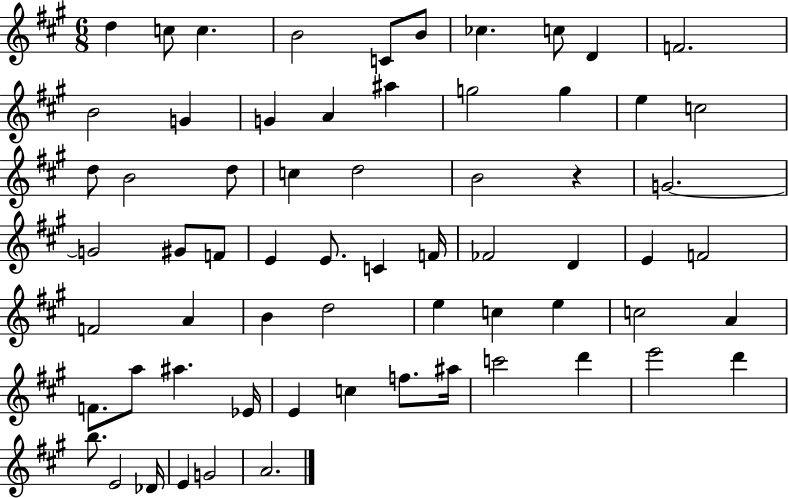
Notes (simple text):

D5/q C5/e C5/q. B4/h C4/e B4/e Cb5/q. C5/e D4/q F4/h. B4/h G4/q G4/q A4/q A#5/q G5/h G5/q E5/q C5/h D5/e B4/h D5/e C5/q D5/h B4/h R/q G4/h. G4/h G#4/e F4/e E4/q E4/e. C4/q F4/s Fb4/h D4/q E4/q F4/h F4/h A4/q B4/q D5/h E5/q C5/q E5/q C5/h A4/q F4/e. A5/e A#5/q. Eb4/s E4/q C5/q F5/e. A#5/s C6/h D6/q E6/h D6/q B5/e. E4/h Db4/s E4/q G4/h A4/h.